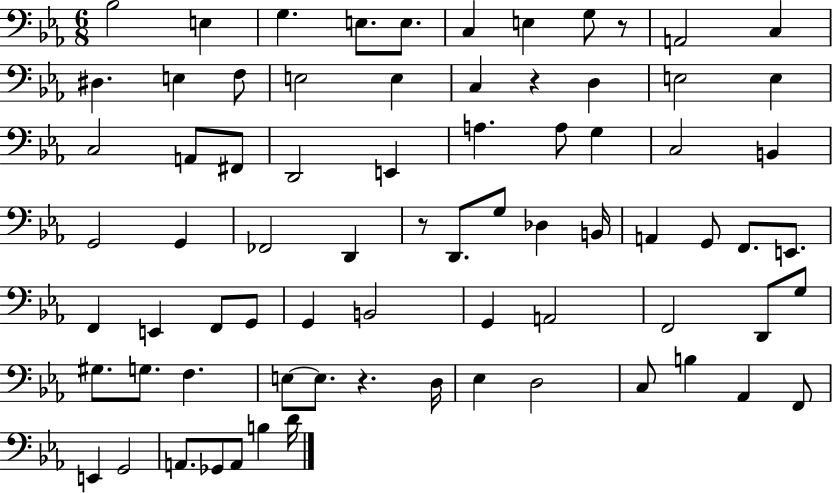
Bb3/h E3/q G3/q. E3/e. E3/e. C3/q E3/q G3/e R/e A2/h C3/q D#3/q. E3/q F3/e E3/h E3/q C3/q R/q D3/q E3/h E3/q C3/h A2/e F#2/e D2/h E2/q A3/q. A3/e G3/q C3/h B2/q G2/h G2/q Fb2/h D2/q R/e D2/e. G3/e Db3/q B2/s A2/q G2/e F2/e. E2/e. F2/q E2/q F2/e G2/e G2/q B2/h G2/q A2/h F2/h D2/e G3/e G#3/e. G3/e. F3/q. E3/e E3/e. R/q. D3/s Eb3/q D3/h C3/e B3/q Ab2/q F2/e E2/q G2/h A2/e. Gb2/e A2/e B3/q D4/s